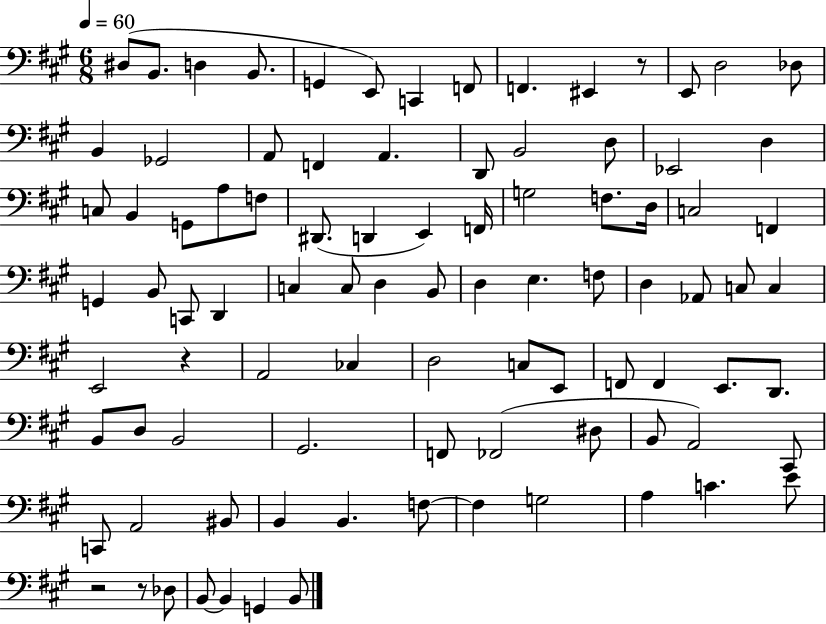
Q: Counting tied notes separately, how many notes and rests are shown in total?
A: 92